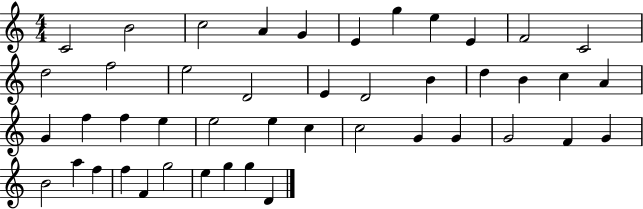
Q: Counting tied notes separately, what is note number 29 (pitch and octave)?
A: C5